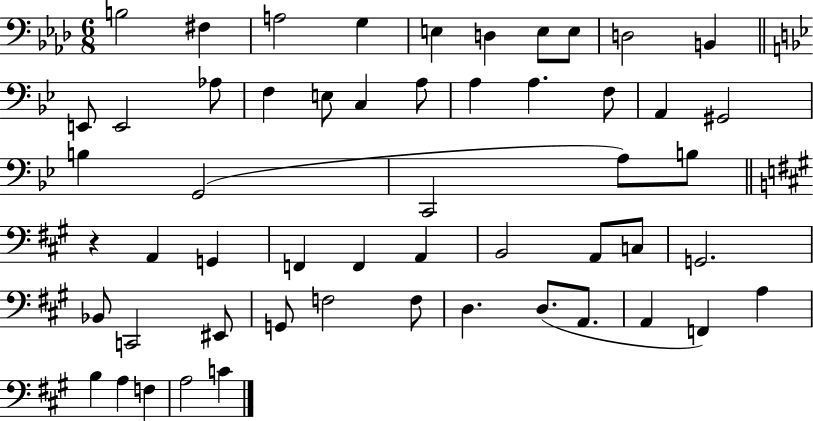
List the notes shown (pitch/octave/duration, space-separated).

B3/h F#3/q A3/h G3/q E3/q D3/q E3/e E3/e D3/h B2/q E2/e E2/h Ab3/e F3/q E3/e C3/q A3/e A3/q A3/q. F3/e A2/q G#2/h B3/q G2/h C2/h A3/e B3/e R/q A2/q G2/q F2/q F2/q A2/q B2/h A2/e C3/e G2/h. Bb2/e C2/h E#2/e G2/e F3/h F3/e D3/q. D3/e. A2/e. A2/q F2/q A3/q B3/q A3/q F3/q A3/h C4/q